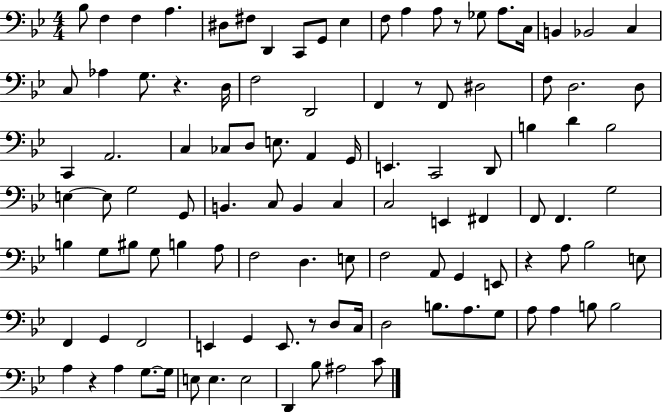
X:1
T:
M:4/4
L:1/8
K:Bb clef=bass
B, F,2 F,2 A,3 | ^D, ^F, =D,,2 C,, G,, E,2 | F, A,2 A, z _G, A,3/2 C,/2 | =B,,2 _B,,4 C,2 |
C, _A,2 G,3/2 z3 D,/2 | F,4 D,,4 | F,,2 z F,, ^D,4 | F, D,6 D, |
C,,2 A,,6 | C,2 _C, D, =E,3/2 A,,2 G,,/2 | =E,,3 C,,4 D,, | =B,2 D2 =B,4 |
=E,2- =E, G,4 G,, | =B,,3 C, =B,,2 C,2 | C,4 =E,,2 ^F,,2 | F,, F,,3 G,4 |
=B,2 G, ^B, G, =B,2 A, | F,4 D,3 =E, | F,4 A,, G,,2 =E,, | z2 A, B,4 =E, |
F,,2 G,,2 F,,4 | =E,,2 G,,2 =E,,3/2 z D, C,/2 | D,4 =B,3/2 A,3/2 G, | A, A,2 =B, =B,4 |
A,2 z2 A,2 G,3/2- G,/2 | =E, =E,3 =E,4 | D,,2 B, ^A,4 C |]